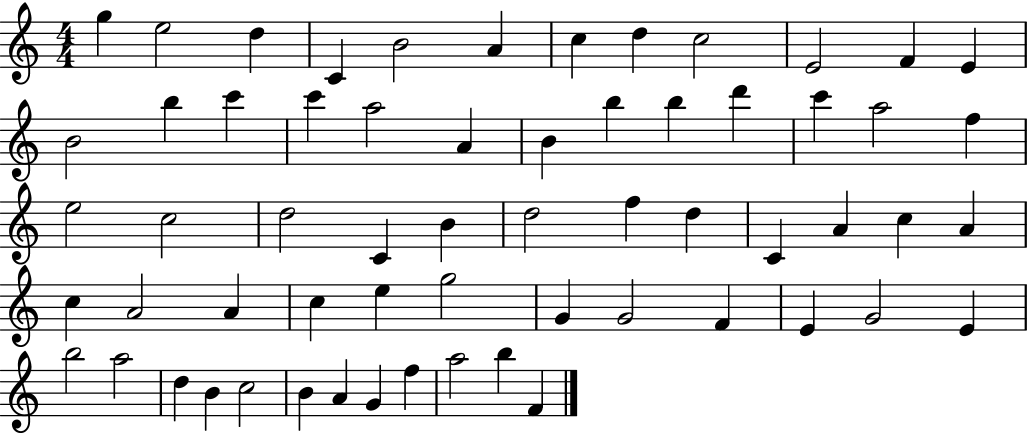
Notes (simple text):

G5/q E5/h D5/q C4/q B4/h A4/q C5/q D5/q C5/h E4/h F4/q E4/q B4/h B5/q C6/q C6/q A5/h A4/q B4/q B5/q B5/q D6/q C6/q A5/h F5/q E5/h C5/h D5/h C4/q B4/q D5/h F5/q D5/q C4/q A4/q C5/q A4/q C5/q A4/h A4/q C5/q E5/q G5/h G4/q G4/h F4/q E4/q G4/h E4/q B5/h A5/h D5/q B4/q C5/h B4/q A4/q G4/q F5/q A5/h B5/q F4/q